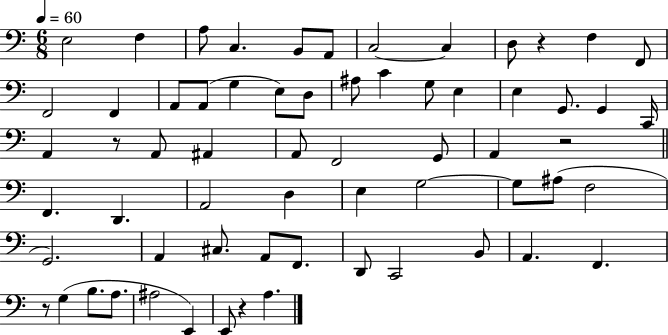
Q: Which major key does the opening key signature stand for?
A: C major